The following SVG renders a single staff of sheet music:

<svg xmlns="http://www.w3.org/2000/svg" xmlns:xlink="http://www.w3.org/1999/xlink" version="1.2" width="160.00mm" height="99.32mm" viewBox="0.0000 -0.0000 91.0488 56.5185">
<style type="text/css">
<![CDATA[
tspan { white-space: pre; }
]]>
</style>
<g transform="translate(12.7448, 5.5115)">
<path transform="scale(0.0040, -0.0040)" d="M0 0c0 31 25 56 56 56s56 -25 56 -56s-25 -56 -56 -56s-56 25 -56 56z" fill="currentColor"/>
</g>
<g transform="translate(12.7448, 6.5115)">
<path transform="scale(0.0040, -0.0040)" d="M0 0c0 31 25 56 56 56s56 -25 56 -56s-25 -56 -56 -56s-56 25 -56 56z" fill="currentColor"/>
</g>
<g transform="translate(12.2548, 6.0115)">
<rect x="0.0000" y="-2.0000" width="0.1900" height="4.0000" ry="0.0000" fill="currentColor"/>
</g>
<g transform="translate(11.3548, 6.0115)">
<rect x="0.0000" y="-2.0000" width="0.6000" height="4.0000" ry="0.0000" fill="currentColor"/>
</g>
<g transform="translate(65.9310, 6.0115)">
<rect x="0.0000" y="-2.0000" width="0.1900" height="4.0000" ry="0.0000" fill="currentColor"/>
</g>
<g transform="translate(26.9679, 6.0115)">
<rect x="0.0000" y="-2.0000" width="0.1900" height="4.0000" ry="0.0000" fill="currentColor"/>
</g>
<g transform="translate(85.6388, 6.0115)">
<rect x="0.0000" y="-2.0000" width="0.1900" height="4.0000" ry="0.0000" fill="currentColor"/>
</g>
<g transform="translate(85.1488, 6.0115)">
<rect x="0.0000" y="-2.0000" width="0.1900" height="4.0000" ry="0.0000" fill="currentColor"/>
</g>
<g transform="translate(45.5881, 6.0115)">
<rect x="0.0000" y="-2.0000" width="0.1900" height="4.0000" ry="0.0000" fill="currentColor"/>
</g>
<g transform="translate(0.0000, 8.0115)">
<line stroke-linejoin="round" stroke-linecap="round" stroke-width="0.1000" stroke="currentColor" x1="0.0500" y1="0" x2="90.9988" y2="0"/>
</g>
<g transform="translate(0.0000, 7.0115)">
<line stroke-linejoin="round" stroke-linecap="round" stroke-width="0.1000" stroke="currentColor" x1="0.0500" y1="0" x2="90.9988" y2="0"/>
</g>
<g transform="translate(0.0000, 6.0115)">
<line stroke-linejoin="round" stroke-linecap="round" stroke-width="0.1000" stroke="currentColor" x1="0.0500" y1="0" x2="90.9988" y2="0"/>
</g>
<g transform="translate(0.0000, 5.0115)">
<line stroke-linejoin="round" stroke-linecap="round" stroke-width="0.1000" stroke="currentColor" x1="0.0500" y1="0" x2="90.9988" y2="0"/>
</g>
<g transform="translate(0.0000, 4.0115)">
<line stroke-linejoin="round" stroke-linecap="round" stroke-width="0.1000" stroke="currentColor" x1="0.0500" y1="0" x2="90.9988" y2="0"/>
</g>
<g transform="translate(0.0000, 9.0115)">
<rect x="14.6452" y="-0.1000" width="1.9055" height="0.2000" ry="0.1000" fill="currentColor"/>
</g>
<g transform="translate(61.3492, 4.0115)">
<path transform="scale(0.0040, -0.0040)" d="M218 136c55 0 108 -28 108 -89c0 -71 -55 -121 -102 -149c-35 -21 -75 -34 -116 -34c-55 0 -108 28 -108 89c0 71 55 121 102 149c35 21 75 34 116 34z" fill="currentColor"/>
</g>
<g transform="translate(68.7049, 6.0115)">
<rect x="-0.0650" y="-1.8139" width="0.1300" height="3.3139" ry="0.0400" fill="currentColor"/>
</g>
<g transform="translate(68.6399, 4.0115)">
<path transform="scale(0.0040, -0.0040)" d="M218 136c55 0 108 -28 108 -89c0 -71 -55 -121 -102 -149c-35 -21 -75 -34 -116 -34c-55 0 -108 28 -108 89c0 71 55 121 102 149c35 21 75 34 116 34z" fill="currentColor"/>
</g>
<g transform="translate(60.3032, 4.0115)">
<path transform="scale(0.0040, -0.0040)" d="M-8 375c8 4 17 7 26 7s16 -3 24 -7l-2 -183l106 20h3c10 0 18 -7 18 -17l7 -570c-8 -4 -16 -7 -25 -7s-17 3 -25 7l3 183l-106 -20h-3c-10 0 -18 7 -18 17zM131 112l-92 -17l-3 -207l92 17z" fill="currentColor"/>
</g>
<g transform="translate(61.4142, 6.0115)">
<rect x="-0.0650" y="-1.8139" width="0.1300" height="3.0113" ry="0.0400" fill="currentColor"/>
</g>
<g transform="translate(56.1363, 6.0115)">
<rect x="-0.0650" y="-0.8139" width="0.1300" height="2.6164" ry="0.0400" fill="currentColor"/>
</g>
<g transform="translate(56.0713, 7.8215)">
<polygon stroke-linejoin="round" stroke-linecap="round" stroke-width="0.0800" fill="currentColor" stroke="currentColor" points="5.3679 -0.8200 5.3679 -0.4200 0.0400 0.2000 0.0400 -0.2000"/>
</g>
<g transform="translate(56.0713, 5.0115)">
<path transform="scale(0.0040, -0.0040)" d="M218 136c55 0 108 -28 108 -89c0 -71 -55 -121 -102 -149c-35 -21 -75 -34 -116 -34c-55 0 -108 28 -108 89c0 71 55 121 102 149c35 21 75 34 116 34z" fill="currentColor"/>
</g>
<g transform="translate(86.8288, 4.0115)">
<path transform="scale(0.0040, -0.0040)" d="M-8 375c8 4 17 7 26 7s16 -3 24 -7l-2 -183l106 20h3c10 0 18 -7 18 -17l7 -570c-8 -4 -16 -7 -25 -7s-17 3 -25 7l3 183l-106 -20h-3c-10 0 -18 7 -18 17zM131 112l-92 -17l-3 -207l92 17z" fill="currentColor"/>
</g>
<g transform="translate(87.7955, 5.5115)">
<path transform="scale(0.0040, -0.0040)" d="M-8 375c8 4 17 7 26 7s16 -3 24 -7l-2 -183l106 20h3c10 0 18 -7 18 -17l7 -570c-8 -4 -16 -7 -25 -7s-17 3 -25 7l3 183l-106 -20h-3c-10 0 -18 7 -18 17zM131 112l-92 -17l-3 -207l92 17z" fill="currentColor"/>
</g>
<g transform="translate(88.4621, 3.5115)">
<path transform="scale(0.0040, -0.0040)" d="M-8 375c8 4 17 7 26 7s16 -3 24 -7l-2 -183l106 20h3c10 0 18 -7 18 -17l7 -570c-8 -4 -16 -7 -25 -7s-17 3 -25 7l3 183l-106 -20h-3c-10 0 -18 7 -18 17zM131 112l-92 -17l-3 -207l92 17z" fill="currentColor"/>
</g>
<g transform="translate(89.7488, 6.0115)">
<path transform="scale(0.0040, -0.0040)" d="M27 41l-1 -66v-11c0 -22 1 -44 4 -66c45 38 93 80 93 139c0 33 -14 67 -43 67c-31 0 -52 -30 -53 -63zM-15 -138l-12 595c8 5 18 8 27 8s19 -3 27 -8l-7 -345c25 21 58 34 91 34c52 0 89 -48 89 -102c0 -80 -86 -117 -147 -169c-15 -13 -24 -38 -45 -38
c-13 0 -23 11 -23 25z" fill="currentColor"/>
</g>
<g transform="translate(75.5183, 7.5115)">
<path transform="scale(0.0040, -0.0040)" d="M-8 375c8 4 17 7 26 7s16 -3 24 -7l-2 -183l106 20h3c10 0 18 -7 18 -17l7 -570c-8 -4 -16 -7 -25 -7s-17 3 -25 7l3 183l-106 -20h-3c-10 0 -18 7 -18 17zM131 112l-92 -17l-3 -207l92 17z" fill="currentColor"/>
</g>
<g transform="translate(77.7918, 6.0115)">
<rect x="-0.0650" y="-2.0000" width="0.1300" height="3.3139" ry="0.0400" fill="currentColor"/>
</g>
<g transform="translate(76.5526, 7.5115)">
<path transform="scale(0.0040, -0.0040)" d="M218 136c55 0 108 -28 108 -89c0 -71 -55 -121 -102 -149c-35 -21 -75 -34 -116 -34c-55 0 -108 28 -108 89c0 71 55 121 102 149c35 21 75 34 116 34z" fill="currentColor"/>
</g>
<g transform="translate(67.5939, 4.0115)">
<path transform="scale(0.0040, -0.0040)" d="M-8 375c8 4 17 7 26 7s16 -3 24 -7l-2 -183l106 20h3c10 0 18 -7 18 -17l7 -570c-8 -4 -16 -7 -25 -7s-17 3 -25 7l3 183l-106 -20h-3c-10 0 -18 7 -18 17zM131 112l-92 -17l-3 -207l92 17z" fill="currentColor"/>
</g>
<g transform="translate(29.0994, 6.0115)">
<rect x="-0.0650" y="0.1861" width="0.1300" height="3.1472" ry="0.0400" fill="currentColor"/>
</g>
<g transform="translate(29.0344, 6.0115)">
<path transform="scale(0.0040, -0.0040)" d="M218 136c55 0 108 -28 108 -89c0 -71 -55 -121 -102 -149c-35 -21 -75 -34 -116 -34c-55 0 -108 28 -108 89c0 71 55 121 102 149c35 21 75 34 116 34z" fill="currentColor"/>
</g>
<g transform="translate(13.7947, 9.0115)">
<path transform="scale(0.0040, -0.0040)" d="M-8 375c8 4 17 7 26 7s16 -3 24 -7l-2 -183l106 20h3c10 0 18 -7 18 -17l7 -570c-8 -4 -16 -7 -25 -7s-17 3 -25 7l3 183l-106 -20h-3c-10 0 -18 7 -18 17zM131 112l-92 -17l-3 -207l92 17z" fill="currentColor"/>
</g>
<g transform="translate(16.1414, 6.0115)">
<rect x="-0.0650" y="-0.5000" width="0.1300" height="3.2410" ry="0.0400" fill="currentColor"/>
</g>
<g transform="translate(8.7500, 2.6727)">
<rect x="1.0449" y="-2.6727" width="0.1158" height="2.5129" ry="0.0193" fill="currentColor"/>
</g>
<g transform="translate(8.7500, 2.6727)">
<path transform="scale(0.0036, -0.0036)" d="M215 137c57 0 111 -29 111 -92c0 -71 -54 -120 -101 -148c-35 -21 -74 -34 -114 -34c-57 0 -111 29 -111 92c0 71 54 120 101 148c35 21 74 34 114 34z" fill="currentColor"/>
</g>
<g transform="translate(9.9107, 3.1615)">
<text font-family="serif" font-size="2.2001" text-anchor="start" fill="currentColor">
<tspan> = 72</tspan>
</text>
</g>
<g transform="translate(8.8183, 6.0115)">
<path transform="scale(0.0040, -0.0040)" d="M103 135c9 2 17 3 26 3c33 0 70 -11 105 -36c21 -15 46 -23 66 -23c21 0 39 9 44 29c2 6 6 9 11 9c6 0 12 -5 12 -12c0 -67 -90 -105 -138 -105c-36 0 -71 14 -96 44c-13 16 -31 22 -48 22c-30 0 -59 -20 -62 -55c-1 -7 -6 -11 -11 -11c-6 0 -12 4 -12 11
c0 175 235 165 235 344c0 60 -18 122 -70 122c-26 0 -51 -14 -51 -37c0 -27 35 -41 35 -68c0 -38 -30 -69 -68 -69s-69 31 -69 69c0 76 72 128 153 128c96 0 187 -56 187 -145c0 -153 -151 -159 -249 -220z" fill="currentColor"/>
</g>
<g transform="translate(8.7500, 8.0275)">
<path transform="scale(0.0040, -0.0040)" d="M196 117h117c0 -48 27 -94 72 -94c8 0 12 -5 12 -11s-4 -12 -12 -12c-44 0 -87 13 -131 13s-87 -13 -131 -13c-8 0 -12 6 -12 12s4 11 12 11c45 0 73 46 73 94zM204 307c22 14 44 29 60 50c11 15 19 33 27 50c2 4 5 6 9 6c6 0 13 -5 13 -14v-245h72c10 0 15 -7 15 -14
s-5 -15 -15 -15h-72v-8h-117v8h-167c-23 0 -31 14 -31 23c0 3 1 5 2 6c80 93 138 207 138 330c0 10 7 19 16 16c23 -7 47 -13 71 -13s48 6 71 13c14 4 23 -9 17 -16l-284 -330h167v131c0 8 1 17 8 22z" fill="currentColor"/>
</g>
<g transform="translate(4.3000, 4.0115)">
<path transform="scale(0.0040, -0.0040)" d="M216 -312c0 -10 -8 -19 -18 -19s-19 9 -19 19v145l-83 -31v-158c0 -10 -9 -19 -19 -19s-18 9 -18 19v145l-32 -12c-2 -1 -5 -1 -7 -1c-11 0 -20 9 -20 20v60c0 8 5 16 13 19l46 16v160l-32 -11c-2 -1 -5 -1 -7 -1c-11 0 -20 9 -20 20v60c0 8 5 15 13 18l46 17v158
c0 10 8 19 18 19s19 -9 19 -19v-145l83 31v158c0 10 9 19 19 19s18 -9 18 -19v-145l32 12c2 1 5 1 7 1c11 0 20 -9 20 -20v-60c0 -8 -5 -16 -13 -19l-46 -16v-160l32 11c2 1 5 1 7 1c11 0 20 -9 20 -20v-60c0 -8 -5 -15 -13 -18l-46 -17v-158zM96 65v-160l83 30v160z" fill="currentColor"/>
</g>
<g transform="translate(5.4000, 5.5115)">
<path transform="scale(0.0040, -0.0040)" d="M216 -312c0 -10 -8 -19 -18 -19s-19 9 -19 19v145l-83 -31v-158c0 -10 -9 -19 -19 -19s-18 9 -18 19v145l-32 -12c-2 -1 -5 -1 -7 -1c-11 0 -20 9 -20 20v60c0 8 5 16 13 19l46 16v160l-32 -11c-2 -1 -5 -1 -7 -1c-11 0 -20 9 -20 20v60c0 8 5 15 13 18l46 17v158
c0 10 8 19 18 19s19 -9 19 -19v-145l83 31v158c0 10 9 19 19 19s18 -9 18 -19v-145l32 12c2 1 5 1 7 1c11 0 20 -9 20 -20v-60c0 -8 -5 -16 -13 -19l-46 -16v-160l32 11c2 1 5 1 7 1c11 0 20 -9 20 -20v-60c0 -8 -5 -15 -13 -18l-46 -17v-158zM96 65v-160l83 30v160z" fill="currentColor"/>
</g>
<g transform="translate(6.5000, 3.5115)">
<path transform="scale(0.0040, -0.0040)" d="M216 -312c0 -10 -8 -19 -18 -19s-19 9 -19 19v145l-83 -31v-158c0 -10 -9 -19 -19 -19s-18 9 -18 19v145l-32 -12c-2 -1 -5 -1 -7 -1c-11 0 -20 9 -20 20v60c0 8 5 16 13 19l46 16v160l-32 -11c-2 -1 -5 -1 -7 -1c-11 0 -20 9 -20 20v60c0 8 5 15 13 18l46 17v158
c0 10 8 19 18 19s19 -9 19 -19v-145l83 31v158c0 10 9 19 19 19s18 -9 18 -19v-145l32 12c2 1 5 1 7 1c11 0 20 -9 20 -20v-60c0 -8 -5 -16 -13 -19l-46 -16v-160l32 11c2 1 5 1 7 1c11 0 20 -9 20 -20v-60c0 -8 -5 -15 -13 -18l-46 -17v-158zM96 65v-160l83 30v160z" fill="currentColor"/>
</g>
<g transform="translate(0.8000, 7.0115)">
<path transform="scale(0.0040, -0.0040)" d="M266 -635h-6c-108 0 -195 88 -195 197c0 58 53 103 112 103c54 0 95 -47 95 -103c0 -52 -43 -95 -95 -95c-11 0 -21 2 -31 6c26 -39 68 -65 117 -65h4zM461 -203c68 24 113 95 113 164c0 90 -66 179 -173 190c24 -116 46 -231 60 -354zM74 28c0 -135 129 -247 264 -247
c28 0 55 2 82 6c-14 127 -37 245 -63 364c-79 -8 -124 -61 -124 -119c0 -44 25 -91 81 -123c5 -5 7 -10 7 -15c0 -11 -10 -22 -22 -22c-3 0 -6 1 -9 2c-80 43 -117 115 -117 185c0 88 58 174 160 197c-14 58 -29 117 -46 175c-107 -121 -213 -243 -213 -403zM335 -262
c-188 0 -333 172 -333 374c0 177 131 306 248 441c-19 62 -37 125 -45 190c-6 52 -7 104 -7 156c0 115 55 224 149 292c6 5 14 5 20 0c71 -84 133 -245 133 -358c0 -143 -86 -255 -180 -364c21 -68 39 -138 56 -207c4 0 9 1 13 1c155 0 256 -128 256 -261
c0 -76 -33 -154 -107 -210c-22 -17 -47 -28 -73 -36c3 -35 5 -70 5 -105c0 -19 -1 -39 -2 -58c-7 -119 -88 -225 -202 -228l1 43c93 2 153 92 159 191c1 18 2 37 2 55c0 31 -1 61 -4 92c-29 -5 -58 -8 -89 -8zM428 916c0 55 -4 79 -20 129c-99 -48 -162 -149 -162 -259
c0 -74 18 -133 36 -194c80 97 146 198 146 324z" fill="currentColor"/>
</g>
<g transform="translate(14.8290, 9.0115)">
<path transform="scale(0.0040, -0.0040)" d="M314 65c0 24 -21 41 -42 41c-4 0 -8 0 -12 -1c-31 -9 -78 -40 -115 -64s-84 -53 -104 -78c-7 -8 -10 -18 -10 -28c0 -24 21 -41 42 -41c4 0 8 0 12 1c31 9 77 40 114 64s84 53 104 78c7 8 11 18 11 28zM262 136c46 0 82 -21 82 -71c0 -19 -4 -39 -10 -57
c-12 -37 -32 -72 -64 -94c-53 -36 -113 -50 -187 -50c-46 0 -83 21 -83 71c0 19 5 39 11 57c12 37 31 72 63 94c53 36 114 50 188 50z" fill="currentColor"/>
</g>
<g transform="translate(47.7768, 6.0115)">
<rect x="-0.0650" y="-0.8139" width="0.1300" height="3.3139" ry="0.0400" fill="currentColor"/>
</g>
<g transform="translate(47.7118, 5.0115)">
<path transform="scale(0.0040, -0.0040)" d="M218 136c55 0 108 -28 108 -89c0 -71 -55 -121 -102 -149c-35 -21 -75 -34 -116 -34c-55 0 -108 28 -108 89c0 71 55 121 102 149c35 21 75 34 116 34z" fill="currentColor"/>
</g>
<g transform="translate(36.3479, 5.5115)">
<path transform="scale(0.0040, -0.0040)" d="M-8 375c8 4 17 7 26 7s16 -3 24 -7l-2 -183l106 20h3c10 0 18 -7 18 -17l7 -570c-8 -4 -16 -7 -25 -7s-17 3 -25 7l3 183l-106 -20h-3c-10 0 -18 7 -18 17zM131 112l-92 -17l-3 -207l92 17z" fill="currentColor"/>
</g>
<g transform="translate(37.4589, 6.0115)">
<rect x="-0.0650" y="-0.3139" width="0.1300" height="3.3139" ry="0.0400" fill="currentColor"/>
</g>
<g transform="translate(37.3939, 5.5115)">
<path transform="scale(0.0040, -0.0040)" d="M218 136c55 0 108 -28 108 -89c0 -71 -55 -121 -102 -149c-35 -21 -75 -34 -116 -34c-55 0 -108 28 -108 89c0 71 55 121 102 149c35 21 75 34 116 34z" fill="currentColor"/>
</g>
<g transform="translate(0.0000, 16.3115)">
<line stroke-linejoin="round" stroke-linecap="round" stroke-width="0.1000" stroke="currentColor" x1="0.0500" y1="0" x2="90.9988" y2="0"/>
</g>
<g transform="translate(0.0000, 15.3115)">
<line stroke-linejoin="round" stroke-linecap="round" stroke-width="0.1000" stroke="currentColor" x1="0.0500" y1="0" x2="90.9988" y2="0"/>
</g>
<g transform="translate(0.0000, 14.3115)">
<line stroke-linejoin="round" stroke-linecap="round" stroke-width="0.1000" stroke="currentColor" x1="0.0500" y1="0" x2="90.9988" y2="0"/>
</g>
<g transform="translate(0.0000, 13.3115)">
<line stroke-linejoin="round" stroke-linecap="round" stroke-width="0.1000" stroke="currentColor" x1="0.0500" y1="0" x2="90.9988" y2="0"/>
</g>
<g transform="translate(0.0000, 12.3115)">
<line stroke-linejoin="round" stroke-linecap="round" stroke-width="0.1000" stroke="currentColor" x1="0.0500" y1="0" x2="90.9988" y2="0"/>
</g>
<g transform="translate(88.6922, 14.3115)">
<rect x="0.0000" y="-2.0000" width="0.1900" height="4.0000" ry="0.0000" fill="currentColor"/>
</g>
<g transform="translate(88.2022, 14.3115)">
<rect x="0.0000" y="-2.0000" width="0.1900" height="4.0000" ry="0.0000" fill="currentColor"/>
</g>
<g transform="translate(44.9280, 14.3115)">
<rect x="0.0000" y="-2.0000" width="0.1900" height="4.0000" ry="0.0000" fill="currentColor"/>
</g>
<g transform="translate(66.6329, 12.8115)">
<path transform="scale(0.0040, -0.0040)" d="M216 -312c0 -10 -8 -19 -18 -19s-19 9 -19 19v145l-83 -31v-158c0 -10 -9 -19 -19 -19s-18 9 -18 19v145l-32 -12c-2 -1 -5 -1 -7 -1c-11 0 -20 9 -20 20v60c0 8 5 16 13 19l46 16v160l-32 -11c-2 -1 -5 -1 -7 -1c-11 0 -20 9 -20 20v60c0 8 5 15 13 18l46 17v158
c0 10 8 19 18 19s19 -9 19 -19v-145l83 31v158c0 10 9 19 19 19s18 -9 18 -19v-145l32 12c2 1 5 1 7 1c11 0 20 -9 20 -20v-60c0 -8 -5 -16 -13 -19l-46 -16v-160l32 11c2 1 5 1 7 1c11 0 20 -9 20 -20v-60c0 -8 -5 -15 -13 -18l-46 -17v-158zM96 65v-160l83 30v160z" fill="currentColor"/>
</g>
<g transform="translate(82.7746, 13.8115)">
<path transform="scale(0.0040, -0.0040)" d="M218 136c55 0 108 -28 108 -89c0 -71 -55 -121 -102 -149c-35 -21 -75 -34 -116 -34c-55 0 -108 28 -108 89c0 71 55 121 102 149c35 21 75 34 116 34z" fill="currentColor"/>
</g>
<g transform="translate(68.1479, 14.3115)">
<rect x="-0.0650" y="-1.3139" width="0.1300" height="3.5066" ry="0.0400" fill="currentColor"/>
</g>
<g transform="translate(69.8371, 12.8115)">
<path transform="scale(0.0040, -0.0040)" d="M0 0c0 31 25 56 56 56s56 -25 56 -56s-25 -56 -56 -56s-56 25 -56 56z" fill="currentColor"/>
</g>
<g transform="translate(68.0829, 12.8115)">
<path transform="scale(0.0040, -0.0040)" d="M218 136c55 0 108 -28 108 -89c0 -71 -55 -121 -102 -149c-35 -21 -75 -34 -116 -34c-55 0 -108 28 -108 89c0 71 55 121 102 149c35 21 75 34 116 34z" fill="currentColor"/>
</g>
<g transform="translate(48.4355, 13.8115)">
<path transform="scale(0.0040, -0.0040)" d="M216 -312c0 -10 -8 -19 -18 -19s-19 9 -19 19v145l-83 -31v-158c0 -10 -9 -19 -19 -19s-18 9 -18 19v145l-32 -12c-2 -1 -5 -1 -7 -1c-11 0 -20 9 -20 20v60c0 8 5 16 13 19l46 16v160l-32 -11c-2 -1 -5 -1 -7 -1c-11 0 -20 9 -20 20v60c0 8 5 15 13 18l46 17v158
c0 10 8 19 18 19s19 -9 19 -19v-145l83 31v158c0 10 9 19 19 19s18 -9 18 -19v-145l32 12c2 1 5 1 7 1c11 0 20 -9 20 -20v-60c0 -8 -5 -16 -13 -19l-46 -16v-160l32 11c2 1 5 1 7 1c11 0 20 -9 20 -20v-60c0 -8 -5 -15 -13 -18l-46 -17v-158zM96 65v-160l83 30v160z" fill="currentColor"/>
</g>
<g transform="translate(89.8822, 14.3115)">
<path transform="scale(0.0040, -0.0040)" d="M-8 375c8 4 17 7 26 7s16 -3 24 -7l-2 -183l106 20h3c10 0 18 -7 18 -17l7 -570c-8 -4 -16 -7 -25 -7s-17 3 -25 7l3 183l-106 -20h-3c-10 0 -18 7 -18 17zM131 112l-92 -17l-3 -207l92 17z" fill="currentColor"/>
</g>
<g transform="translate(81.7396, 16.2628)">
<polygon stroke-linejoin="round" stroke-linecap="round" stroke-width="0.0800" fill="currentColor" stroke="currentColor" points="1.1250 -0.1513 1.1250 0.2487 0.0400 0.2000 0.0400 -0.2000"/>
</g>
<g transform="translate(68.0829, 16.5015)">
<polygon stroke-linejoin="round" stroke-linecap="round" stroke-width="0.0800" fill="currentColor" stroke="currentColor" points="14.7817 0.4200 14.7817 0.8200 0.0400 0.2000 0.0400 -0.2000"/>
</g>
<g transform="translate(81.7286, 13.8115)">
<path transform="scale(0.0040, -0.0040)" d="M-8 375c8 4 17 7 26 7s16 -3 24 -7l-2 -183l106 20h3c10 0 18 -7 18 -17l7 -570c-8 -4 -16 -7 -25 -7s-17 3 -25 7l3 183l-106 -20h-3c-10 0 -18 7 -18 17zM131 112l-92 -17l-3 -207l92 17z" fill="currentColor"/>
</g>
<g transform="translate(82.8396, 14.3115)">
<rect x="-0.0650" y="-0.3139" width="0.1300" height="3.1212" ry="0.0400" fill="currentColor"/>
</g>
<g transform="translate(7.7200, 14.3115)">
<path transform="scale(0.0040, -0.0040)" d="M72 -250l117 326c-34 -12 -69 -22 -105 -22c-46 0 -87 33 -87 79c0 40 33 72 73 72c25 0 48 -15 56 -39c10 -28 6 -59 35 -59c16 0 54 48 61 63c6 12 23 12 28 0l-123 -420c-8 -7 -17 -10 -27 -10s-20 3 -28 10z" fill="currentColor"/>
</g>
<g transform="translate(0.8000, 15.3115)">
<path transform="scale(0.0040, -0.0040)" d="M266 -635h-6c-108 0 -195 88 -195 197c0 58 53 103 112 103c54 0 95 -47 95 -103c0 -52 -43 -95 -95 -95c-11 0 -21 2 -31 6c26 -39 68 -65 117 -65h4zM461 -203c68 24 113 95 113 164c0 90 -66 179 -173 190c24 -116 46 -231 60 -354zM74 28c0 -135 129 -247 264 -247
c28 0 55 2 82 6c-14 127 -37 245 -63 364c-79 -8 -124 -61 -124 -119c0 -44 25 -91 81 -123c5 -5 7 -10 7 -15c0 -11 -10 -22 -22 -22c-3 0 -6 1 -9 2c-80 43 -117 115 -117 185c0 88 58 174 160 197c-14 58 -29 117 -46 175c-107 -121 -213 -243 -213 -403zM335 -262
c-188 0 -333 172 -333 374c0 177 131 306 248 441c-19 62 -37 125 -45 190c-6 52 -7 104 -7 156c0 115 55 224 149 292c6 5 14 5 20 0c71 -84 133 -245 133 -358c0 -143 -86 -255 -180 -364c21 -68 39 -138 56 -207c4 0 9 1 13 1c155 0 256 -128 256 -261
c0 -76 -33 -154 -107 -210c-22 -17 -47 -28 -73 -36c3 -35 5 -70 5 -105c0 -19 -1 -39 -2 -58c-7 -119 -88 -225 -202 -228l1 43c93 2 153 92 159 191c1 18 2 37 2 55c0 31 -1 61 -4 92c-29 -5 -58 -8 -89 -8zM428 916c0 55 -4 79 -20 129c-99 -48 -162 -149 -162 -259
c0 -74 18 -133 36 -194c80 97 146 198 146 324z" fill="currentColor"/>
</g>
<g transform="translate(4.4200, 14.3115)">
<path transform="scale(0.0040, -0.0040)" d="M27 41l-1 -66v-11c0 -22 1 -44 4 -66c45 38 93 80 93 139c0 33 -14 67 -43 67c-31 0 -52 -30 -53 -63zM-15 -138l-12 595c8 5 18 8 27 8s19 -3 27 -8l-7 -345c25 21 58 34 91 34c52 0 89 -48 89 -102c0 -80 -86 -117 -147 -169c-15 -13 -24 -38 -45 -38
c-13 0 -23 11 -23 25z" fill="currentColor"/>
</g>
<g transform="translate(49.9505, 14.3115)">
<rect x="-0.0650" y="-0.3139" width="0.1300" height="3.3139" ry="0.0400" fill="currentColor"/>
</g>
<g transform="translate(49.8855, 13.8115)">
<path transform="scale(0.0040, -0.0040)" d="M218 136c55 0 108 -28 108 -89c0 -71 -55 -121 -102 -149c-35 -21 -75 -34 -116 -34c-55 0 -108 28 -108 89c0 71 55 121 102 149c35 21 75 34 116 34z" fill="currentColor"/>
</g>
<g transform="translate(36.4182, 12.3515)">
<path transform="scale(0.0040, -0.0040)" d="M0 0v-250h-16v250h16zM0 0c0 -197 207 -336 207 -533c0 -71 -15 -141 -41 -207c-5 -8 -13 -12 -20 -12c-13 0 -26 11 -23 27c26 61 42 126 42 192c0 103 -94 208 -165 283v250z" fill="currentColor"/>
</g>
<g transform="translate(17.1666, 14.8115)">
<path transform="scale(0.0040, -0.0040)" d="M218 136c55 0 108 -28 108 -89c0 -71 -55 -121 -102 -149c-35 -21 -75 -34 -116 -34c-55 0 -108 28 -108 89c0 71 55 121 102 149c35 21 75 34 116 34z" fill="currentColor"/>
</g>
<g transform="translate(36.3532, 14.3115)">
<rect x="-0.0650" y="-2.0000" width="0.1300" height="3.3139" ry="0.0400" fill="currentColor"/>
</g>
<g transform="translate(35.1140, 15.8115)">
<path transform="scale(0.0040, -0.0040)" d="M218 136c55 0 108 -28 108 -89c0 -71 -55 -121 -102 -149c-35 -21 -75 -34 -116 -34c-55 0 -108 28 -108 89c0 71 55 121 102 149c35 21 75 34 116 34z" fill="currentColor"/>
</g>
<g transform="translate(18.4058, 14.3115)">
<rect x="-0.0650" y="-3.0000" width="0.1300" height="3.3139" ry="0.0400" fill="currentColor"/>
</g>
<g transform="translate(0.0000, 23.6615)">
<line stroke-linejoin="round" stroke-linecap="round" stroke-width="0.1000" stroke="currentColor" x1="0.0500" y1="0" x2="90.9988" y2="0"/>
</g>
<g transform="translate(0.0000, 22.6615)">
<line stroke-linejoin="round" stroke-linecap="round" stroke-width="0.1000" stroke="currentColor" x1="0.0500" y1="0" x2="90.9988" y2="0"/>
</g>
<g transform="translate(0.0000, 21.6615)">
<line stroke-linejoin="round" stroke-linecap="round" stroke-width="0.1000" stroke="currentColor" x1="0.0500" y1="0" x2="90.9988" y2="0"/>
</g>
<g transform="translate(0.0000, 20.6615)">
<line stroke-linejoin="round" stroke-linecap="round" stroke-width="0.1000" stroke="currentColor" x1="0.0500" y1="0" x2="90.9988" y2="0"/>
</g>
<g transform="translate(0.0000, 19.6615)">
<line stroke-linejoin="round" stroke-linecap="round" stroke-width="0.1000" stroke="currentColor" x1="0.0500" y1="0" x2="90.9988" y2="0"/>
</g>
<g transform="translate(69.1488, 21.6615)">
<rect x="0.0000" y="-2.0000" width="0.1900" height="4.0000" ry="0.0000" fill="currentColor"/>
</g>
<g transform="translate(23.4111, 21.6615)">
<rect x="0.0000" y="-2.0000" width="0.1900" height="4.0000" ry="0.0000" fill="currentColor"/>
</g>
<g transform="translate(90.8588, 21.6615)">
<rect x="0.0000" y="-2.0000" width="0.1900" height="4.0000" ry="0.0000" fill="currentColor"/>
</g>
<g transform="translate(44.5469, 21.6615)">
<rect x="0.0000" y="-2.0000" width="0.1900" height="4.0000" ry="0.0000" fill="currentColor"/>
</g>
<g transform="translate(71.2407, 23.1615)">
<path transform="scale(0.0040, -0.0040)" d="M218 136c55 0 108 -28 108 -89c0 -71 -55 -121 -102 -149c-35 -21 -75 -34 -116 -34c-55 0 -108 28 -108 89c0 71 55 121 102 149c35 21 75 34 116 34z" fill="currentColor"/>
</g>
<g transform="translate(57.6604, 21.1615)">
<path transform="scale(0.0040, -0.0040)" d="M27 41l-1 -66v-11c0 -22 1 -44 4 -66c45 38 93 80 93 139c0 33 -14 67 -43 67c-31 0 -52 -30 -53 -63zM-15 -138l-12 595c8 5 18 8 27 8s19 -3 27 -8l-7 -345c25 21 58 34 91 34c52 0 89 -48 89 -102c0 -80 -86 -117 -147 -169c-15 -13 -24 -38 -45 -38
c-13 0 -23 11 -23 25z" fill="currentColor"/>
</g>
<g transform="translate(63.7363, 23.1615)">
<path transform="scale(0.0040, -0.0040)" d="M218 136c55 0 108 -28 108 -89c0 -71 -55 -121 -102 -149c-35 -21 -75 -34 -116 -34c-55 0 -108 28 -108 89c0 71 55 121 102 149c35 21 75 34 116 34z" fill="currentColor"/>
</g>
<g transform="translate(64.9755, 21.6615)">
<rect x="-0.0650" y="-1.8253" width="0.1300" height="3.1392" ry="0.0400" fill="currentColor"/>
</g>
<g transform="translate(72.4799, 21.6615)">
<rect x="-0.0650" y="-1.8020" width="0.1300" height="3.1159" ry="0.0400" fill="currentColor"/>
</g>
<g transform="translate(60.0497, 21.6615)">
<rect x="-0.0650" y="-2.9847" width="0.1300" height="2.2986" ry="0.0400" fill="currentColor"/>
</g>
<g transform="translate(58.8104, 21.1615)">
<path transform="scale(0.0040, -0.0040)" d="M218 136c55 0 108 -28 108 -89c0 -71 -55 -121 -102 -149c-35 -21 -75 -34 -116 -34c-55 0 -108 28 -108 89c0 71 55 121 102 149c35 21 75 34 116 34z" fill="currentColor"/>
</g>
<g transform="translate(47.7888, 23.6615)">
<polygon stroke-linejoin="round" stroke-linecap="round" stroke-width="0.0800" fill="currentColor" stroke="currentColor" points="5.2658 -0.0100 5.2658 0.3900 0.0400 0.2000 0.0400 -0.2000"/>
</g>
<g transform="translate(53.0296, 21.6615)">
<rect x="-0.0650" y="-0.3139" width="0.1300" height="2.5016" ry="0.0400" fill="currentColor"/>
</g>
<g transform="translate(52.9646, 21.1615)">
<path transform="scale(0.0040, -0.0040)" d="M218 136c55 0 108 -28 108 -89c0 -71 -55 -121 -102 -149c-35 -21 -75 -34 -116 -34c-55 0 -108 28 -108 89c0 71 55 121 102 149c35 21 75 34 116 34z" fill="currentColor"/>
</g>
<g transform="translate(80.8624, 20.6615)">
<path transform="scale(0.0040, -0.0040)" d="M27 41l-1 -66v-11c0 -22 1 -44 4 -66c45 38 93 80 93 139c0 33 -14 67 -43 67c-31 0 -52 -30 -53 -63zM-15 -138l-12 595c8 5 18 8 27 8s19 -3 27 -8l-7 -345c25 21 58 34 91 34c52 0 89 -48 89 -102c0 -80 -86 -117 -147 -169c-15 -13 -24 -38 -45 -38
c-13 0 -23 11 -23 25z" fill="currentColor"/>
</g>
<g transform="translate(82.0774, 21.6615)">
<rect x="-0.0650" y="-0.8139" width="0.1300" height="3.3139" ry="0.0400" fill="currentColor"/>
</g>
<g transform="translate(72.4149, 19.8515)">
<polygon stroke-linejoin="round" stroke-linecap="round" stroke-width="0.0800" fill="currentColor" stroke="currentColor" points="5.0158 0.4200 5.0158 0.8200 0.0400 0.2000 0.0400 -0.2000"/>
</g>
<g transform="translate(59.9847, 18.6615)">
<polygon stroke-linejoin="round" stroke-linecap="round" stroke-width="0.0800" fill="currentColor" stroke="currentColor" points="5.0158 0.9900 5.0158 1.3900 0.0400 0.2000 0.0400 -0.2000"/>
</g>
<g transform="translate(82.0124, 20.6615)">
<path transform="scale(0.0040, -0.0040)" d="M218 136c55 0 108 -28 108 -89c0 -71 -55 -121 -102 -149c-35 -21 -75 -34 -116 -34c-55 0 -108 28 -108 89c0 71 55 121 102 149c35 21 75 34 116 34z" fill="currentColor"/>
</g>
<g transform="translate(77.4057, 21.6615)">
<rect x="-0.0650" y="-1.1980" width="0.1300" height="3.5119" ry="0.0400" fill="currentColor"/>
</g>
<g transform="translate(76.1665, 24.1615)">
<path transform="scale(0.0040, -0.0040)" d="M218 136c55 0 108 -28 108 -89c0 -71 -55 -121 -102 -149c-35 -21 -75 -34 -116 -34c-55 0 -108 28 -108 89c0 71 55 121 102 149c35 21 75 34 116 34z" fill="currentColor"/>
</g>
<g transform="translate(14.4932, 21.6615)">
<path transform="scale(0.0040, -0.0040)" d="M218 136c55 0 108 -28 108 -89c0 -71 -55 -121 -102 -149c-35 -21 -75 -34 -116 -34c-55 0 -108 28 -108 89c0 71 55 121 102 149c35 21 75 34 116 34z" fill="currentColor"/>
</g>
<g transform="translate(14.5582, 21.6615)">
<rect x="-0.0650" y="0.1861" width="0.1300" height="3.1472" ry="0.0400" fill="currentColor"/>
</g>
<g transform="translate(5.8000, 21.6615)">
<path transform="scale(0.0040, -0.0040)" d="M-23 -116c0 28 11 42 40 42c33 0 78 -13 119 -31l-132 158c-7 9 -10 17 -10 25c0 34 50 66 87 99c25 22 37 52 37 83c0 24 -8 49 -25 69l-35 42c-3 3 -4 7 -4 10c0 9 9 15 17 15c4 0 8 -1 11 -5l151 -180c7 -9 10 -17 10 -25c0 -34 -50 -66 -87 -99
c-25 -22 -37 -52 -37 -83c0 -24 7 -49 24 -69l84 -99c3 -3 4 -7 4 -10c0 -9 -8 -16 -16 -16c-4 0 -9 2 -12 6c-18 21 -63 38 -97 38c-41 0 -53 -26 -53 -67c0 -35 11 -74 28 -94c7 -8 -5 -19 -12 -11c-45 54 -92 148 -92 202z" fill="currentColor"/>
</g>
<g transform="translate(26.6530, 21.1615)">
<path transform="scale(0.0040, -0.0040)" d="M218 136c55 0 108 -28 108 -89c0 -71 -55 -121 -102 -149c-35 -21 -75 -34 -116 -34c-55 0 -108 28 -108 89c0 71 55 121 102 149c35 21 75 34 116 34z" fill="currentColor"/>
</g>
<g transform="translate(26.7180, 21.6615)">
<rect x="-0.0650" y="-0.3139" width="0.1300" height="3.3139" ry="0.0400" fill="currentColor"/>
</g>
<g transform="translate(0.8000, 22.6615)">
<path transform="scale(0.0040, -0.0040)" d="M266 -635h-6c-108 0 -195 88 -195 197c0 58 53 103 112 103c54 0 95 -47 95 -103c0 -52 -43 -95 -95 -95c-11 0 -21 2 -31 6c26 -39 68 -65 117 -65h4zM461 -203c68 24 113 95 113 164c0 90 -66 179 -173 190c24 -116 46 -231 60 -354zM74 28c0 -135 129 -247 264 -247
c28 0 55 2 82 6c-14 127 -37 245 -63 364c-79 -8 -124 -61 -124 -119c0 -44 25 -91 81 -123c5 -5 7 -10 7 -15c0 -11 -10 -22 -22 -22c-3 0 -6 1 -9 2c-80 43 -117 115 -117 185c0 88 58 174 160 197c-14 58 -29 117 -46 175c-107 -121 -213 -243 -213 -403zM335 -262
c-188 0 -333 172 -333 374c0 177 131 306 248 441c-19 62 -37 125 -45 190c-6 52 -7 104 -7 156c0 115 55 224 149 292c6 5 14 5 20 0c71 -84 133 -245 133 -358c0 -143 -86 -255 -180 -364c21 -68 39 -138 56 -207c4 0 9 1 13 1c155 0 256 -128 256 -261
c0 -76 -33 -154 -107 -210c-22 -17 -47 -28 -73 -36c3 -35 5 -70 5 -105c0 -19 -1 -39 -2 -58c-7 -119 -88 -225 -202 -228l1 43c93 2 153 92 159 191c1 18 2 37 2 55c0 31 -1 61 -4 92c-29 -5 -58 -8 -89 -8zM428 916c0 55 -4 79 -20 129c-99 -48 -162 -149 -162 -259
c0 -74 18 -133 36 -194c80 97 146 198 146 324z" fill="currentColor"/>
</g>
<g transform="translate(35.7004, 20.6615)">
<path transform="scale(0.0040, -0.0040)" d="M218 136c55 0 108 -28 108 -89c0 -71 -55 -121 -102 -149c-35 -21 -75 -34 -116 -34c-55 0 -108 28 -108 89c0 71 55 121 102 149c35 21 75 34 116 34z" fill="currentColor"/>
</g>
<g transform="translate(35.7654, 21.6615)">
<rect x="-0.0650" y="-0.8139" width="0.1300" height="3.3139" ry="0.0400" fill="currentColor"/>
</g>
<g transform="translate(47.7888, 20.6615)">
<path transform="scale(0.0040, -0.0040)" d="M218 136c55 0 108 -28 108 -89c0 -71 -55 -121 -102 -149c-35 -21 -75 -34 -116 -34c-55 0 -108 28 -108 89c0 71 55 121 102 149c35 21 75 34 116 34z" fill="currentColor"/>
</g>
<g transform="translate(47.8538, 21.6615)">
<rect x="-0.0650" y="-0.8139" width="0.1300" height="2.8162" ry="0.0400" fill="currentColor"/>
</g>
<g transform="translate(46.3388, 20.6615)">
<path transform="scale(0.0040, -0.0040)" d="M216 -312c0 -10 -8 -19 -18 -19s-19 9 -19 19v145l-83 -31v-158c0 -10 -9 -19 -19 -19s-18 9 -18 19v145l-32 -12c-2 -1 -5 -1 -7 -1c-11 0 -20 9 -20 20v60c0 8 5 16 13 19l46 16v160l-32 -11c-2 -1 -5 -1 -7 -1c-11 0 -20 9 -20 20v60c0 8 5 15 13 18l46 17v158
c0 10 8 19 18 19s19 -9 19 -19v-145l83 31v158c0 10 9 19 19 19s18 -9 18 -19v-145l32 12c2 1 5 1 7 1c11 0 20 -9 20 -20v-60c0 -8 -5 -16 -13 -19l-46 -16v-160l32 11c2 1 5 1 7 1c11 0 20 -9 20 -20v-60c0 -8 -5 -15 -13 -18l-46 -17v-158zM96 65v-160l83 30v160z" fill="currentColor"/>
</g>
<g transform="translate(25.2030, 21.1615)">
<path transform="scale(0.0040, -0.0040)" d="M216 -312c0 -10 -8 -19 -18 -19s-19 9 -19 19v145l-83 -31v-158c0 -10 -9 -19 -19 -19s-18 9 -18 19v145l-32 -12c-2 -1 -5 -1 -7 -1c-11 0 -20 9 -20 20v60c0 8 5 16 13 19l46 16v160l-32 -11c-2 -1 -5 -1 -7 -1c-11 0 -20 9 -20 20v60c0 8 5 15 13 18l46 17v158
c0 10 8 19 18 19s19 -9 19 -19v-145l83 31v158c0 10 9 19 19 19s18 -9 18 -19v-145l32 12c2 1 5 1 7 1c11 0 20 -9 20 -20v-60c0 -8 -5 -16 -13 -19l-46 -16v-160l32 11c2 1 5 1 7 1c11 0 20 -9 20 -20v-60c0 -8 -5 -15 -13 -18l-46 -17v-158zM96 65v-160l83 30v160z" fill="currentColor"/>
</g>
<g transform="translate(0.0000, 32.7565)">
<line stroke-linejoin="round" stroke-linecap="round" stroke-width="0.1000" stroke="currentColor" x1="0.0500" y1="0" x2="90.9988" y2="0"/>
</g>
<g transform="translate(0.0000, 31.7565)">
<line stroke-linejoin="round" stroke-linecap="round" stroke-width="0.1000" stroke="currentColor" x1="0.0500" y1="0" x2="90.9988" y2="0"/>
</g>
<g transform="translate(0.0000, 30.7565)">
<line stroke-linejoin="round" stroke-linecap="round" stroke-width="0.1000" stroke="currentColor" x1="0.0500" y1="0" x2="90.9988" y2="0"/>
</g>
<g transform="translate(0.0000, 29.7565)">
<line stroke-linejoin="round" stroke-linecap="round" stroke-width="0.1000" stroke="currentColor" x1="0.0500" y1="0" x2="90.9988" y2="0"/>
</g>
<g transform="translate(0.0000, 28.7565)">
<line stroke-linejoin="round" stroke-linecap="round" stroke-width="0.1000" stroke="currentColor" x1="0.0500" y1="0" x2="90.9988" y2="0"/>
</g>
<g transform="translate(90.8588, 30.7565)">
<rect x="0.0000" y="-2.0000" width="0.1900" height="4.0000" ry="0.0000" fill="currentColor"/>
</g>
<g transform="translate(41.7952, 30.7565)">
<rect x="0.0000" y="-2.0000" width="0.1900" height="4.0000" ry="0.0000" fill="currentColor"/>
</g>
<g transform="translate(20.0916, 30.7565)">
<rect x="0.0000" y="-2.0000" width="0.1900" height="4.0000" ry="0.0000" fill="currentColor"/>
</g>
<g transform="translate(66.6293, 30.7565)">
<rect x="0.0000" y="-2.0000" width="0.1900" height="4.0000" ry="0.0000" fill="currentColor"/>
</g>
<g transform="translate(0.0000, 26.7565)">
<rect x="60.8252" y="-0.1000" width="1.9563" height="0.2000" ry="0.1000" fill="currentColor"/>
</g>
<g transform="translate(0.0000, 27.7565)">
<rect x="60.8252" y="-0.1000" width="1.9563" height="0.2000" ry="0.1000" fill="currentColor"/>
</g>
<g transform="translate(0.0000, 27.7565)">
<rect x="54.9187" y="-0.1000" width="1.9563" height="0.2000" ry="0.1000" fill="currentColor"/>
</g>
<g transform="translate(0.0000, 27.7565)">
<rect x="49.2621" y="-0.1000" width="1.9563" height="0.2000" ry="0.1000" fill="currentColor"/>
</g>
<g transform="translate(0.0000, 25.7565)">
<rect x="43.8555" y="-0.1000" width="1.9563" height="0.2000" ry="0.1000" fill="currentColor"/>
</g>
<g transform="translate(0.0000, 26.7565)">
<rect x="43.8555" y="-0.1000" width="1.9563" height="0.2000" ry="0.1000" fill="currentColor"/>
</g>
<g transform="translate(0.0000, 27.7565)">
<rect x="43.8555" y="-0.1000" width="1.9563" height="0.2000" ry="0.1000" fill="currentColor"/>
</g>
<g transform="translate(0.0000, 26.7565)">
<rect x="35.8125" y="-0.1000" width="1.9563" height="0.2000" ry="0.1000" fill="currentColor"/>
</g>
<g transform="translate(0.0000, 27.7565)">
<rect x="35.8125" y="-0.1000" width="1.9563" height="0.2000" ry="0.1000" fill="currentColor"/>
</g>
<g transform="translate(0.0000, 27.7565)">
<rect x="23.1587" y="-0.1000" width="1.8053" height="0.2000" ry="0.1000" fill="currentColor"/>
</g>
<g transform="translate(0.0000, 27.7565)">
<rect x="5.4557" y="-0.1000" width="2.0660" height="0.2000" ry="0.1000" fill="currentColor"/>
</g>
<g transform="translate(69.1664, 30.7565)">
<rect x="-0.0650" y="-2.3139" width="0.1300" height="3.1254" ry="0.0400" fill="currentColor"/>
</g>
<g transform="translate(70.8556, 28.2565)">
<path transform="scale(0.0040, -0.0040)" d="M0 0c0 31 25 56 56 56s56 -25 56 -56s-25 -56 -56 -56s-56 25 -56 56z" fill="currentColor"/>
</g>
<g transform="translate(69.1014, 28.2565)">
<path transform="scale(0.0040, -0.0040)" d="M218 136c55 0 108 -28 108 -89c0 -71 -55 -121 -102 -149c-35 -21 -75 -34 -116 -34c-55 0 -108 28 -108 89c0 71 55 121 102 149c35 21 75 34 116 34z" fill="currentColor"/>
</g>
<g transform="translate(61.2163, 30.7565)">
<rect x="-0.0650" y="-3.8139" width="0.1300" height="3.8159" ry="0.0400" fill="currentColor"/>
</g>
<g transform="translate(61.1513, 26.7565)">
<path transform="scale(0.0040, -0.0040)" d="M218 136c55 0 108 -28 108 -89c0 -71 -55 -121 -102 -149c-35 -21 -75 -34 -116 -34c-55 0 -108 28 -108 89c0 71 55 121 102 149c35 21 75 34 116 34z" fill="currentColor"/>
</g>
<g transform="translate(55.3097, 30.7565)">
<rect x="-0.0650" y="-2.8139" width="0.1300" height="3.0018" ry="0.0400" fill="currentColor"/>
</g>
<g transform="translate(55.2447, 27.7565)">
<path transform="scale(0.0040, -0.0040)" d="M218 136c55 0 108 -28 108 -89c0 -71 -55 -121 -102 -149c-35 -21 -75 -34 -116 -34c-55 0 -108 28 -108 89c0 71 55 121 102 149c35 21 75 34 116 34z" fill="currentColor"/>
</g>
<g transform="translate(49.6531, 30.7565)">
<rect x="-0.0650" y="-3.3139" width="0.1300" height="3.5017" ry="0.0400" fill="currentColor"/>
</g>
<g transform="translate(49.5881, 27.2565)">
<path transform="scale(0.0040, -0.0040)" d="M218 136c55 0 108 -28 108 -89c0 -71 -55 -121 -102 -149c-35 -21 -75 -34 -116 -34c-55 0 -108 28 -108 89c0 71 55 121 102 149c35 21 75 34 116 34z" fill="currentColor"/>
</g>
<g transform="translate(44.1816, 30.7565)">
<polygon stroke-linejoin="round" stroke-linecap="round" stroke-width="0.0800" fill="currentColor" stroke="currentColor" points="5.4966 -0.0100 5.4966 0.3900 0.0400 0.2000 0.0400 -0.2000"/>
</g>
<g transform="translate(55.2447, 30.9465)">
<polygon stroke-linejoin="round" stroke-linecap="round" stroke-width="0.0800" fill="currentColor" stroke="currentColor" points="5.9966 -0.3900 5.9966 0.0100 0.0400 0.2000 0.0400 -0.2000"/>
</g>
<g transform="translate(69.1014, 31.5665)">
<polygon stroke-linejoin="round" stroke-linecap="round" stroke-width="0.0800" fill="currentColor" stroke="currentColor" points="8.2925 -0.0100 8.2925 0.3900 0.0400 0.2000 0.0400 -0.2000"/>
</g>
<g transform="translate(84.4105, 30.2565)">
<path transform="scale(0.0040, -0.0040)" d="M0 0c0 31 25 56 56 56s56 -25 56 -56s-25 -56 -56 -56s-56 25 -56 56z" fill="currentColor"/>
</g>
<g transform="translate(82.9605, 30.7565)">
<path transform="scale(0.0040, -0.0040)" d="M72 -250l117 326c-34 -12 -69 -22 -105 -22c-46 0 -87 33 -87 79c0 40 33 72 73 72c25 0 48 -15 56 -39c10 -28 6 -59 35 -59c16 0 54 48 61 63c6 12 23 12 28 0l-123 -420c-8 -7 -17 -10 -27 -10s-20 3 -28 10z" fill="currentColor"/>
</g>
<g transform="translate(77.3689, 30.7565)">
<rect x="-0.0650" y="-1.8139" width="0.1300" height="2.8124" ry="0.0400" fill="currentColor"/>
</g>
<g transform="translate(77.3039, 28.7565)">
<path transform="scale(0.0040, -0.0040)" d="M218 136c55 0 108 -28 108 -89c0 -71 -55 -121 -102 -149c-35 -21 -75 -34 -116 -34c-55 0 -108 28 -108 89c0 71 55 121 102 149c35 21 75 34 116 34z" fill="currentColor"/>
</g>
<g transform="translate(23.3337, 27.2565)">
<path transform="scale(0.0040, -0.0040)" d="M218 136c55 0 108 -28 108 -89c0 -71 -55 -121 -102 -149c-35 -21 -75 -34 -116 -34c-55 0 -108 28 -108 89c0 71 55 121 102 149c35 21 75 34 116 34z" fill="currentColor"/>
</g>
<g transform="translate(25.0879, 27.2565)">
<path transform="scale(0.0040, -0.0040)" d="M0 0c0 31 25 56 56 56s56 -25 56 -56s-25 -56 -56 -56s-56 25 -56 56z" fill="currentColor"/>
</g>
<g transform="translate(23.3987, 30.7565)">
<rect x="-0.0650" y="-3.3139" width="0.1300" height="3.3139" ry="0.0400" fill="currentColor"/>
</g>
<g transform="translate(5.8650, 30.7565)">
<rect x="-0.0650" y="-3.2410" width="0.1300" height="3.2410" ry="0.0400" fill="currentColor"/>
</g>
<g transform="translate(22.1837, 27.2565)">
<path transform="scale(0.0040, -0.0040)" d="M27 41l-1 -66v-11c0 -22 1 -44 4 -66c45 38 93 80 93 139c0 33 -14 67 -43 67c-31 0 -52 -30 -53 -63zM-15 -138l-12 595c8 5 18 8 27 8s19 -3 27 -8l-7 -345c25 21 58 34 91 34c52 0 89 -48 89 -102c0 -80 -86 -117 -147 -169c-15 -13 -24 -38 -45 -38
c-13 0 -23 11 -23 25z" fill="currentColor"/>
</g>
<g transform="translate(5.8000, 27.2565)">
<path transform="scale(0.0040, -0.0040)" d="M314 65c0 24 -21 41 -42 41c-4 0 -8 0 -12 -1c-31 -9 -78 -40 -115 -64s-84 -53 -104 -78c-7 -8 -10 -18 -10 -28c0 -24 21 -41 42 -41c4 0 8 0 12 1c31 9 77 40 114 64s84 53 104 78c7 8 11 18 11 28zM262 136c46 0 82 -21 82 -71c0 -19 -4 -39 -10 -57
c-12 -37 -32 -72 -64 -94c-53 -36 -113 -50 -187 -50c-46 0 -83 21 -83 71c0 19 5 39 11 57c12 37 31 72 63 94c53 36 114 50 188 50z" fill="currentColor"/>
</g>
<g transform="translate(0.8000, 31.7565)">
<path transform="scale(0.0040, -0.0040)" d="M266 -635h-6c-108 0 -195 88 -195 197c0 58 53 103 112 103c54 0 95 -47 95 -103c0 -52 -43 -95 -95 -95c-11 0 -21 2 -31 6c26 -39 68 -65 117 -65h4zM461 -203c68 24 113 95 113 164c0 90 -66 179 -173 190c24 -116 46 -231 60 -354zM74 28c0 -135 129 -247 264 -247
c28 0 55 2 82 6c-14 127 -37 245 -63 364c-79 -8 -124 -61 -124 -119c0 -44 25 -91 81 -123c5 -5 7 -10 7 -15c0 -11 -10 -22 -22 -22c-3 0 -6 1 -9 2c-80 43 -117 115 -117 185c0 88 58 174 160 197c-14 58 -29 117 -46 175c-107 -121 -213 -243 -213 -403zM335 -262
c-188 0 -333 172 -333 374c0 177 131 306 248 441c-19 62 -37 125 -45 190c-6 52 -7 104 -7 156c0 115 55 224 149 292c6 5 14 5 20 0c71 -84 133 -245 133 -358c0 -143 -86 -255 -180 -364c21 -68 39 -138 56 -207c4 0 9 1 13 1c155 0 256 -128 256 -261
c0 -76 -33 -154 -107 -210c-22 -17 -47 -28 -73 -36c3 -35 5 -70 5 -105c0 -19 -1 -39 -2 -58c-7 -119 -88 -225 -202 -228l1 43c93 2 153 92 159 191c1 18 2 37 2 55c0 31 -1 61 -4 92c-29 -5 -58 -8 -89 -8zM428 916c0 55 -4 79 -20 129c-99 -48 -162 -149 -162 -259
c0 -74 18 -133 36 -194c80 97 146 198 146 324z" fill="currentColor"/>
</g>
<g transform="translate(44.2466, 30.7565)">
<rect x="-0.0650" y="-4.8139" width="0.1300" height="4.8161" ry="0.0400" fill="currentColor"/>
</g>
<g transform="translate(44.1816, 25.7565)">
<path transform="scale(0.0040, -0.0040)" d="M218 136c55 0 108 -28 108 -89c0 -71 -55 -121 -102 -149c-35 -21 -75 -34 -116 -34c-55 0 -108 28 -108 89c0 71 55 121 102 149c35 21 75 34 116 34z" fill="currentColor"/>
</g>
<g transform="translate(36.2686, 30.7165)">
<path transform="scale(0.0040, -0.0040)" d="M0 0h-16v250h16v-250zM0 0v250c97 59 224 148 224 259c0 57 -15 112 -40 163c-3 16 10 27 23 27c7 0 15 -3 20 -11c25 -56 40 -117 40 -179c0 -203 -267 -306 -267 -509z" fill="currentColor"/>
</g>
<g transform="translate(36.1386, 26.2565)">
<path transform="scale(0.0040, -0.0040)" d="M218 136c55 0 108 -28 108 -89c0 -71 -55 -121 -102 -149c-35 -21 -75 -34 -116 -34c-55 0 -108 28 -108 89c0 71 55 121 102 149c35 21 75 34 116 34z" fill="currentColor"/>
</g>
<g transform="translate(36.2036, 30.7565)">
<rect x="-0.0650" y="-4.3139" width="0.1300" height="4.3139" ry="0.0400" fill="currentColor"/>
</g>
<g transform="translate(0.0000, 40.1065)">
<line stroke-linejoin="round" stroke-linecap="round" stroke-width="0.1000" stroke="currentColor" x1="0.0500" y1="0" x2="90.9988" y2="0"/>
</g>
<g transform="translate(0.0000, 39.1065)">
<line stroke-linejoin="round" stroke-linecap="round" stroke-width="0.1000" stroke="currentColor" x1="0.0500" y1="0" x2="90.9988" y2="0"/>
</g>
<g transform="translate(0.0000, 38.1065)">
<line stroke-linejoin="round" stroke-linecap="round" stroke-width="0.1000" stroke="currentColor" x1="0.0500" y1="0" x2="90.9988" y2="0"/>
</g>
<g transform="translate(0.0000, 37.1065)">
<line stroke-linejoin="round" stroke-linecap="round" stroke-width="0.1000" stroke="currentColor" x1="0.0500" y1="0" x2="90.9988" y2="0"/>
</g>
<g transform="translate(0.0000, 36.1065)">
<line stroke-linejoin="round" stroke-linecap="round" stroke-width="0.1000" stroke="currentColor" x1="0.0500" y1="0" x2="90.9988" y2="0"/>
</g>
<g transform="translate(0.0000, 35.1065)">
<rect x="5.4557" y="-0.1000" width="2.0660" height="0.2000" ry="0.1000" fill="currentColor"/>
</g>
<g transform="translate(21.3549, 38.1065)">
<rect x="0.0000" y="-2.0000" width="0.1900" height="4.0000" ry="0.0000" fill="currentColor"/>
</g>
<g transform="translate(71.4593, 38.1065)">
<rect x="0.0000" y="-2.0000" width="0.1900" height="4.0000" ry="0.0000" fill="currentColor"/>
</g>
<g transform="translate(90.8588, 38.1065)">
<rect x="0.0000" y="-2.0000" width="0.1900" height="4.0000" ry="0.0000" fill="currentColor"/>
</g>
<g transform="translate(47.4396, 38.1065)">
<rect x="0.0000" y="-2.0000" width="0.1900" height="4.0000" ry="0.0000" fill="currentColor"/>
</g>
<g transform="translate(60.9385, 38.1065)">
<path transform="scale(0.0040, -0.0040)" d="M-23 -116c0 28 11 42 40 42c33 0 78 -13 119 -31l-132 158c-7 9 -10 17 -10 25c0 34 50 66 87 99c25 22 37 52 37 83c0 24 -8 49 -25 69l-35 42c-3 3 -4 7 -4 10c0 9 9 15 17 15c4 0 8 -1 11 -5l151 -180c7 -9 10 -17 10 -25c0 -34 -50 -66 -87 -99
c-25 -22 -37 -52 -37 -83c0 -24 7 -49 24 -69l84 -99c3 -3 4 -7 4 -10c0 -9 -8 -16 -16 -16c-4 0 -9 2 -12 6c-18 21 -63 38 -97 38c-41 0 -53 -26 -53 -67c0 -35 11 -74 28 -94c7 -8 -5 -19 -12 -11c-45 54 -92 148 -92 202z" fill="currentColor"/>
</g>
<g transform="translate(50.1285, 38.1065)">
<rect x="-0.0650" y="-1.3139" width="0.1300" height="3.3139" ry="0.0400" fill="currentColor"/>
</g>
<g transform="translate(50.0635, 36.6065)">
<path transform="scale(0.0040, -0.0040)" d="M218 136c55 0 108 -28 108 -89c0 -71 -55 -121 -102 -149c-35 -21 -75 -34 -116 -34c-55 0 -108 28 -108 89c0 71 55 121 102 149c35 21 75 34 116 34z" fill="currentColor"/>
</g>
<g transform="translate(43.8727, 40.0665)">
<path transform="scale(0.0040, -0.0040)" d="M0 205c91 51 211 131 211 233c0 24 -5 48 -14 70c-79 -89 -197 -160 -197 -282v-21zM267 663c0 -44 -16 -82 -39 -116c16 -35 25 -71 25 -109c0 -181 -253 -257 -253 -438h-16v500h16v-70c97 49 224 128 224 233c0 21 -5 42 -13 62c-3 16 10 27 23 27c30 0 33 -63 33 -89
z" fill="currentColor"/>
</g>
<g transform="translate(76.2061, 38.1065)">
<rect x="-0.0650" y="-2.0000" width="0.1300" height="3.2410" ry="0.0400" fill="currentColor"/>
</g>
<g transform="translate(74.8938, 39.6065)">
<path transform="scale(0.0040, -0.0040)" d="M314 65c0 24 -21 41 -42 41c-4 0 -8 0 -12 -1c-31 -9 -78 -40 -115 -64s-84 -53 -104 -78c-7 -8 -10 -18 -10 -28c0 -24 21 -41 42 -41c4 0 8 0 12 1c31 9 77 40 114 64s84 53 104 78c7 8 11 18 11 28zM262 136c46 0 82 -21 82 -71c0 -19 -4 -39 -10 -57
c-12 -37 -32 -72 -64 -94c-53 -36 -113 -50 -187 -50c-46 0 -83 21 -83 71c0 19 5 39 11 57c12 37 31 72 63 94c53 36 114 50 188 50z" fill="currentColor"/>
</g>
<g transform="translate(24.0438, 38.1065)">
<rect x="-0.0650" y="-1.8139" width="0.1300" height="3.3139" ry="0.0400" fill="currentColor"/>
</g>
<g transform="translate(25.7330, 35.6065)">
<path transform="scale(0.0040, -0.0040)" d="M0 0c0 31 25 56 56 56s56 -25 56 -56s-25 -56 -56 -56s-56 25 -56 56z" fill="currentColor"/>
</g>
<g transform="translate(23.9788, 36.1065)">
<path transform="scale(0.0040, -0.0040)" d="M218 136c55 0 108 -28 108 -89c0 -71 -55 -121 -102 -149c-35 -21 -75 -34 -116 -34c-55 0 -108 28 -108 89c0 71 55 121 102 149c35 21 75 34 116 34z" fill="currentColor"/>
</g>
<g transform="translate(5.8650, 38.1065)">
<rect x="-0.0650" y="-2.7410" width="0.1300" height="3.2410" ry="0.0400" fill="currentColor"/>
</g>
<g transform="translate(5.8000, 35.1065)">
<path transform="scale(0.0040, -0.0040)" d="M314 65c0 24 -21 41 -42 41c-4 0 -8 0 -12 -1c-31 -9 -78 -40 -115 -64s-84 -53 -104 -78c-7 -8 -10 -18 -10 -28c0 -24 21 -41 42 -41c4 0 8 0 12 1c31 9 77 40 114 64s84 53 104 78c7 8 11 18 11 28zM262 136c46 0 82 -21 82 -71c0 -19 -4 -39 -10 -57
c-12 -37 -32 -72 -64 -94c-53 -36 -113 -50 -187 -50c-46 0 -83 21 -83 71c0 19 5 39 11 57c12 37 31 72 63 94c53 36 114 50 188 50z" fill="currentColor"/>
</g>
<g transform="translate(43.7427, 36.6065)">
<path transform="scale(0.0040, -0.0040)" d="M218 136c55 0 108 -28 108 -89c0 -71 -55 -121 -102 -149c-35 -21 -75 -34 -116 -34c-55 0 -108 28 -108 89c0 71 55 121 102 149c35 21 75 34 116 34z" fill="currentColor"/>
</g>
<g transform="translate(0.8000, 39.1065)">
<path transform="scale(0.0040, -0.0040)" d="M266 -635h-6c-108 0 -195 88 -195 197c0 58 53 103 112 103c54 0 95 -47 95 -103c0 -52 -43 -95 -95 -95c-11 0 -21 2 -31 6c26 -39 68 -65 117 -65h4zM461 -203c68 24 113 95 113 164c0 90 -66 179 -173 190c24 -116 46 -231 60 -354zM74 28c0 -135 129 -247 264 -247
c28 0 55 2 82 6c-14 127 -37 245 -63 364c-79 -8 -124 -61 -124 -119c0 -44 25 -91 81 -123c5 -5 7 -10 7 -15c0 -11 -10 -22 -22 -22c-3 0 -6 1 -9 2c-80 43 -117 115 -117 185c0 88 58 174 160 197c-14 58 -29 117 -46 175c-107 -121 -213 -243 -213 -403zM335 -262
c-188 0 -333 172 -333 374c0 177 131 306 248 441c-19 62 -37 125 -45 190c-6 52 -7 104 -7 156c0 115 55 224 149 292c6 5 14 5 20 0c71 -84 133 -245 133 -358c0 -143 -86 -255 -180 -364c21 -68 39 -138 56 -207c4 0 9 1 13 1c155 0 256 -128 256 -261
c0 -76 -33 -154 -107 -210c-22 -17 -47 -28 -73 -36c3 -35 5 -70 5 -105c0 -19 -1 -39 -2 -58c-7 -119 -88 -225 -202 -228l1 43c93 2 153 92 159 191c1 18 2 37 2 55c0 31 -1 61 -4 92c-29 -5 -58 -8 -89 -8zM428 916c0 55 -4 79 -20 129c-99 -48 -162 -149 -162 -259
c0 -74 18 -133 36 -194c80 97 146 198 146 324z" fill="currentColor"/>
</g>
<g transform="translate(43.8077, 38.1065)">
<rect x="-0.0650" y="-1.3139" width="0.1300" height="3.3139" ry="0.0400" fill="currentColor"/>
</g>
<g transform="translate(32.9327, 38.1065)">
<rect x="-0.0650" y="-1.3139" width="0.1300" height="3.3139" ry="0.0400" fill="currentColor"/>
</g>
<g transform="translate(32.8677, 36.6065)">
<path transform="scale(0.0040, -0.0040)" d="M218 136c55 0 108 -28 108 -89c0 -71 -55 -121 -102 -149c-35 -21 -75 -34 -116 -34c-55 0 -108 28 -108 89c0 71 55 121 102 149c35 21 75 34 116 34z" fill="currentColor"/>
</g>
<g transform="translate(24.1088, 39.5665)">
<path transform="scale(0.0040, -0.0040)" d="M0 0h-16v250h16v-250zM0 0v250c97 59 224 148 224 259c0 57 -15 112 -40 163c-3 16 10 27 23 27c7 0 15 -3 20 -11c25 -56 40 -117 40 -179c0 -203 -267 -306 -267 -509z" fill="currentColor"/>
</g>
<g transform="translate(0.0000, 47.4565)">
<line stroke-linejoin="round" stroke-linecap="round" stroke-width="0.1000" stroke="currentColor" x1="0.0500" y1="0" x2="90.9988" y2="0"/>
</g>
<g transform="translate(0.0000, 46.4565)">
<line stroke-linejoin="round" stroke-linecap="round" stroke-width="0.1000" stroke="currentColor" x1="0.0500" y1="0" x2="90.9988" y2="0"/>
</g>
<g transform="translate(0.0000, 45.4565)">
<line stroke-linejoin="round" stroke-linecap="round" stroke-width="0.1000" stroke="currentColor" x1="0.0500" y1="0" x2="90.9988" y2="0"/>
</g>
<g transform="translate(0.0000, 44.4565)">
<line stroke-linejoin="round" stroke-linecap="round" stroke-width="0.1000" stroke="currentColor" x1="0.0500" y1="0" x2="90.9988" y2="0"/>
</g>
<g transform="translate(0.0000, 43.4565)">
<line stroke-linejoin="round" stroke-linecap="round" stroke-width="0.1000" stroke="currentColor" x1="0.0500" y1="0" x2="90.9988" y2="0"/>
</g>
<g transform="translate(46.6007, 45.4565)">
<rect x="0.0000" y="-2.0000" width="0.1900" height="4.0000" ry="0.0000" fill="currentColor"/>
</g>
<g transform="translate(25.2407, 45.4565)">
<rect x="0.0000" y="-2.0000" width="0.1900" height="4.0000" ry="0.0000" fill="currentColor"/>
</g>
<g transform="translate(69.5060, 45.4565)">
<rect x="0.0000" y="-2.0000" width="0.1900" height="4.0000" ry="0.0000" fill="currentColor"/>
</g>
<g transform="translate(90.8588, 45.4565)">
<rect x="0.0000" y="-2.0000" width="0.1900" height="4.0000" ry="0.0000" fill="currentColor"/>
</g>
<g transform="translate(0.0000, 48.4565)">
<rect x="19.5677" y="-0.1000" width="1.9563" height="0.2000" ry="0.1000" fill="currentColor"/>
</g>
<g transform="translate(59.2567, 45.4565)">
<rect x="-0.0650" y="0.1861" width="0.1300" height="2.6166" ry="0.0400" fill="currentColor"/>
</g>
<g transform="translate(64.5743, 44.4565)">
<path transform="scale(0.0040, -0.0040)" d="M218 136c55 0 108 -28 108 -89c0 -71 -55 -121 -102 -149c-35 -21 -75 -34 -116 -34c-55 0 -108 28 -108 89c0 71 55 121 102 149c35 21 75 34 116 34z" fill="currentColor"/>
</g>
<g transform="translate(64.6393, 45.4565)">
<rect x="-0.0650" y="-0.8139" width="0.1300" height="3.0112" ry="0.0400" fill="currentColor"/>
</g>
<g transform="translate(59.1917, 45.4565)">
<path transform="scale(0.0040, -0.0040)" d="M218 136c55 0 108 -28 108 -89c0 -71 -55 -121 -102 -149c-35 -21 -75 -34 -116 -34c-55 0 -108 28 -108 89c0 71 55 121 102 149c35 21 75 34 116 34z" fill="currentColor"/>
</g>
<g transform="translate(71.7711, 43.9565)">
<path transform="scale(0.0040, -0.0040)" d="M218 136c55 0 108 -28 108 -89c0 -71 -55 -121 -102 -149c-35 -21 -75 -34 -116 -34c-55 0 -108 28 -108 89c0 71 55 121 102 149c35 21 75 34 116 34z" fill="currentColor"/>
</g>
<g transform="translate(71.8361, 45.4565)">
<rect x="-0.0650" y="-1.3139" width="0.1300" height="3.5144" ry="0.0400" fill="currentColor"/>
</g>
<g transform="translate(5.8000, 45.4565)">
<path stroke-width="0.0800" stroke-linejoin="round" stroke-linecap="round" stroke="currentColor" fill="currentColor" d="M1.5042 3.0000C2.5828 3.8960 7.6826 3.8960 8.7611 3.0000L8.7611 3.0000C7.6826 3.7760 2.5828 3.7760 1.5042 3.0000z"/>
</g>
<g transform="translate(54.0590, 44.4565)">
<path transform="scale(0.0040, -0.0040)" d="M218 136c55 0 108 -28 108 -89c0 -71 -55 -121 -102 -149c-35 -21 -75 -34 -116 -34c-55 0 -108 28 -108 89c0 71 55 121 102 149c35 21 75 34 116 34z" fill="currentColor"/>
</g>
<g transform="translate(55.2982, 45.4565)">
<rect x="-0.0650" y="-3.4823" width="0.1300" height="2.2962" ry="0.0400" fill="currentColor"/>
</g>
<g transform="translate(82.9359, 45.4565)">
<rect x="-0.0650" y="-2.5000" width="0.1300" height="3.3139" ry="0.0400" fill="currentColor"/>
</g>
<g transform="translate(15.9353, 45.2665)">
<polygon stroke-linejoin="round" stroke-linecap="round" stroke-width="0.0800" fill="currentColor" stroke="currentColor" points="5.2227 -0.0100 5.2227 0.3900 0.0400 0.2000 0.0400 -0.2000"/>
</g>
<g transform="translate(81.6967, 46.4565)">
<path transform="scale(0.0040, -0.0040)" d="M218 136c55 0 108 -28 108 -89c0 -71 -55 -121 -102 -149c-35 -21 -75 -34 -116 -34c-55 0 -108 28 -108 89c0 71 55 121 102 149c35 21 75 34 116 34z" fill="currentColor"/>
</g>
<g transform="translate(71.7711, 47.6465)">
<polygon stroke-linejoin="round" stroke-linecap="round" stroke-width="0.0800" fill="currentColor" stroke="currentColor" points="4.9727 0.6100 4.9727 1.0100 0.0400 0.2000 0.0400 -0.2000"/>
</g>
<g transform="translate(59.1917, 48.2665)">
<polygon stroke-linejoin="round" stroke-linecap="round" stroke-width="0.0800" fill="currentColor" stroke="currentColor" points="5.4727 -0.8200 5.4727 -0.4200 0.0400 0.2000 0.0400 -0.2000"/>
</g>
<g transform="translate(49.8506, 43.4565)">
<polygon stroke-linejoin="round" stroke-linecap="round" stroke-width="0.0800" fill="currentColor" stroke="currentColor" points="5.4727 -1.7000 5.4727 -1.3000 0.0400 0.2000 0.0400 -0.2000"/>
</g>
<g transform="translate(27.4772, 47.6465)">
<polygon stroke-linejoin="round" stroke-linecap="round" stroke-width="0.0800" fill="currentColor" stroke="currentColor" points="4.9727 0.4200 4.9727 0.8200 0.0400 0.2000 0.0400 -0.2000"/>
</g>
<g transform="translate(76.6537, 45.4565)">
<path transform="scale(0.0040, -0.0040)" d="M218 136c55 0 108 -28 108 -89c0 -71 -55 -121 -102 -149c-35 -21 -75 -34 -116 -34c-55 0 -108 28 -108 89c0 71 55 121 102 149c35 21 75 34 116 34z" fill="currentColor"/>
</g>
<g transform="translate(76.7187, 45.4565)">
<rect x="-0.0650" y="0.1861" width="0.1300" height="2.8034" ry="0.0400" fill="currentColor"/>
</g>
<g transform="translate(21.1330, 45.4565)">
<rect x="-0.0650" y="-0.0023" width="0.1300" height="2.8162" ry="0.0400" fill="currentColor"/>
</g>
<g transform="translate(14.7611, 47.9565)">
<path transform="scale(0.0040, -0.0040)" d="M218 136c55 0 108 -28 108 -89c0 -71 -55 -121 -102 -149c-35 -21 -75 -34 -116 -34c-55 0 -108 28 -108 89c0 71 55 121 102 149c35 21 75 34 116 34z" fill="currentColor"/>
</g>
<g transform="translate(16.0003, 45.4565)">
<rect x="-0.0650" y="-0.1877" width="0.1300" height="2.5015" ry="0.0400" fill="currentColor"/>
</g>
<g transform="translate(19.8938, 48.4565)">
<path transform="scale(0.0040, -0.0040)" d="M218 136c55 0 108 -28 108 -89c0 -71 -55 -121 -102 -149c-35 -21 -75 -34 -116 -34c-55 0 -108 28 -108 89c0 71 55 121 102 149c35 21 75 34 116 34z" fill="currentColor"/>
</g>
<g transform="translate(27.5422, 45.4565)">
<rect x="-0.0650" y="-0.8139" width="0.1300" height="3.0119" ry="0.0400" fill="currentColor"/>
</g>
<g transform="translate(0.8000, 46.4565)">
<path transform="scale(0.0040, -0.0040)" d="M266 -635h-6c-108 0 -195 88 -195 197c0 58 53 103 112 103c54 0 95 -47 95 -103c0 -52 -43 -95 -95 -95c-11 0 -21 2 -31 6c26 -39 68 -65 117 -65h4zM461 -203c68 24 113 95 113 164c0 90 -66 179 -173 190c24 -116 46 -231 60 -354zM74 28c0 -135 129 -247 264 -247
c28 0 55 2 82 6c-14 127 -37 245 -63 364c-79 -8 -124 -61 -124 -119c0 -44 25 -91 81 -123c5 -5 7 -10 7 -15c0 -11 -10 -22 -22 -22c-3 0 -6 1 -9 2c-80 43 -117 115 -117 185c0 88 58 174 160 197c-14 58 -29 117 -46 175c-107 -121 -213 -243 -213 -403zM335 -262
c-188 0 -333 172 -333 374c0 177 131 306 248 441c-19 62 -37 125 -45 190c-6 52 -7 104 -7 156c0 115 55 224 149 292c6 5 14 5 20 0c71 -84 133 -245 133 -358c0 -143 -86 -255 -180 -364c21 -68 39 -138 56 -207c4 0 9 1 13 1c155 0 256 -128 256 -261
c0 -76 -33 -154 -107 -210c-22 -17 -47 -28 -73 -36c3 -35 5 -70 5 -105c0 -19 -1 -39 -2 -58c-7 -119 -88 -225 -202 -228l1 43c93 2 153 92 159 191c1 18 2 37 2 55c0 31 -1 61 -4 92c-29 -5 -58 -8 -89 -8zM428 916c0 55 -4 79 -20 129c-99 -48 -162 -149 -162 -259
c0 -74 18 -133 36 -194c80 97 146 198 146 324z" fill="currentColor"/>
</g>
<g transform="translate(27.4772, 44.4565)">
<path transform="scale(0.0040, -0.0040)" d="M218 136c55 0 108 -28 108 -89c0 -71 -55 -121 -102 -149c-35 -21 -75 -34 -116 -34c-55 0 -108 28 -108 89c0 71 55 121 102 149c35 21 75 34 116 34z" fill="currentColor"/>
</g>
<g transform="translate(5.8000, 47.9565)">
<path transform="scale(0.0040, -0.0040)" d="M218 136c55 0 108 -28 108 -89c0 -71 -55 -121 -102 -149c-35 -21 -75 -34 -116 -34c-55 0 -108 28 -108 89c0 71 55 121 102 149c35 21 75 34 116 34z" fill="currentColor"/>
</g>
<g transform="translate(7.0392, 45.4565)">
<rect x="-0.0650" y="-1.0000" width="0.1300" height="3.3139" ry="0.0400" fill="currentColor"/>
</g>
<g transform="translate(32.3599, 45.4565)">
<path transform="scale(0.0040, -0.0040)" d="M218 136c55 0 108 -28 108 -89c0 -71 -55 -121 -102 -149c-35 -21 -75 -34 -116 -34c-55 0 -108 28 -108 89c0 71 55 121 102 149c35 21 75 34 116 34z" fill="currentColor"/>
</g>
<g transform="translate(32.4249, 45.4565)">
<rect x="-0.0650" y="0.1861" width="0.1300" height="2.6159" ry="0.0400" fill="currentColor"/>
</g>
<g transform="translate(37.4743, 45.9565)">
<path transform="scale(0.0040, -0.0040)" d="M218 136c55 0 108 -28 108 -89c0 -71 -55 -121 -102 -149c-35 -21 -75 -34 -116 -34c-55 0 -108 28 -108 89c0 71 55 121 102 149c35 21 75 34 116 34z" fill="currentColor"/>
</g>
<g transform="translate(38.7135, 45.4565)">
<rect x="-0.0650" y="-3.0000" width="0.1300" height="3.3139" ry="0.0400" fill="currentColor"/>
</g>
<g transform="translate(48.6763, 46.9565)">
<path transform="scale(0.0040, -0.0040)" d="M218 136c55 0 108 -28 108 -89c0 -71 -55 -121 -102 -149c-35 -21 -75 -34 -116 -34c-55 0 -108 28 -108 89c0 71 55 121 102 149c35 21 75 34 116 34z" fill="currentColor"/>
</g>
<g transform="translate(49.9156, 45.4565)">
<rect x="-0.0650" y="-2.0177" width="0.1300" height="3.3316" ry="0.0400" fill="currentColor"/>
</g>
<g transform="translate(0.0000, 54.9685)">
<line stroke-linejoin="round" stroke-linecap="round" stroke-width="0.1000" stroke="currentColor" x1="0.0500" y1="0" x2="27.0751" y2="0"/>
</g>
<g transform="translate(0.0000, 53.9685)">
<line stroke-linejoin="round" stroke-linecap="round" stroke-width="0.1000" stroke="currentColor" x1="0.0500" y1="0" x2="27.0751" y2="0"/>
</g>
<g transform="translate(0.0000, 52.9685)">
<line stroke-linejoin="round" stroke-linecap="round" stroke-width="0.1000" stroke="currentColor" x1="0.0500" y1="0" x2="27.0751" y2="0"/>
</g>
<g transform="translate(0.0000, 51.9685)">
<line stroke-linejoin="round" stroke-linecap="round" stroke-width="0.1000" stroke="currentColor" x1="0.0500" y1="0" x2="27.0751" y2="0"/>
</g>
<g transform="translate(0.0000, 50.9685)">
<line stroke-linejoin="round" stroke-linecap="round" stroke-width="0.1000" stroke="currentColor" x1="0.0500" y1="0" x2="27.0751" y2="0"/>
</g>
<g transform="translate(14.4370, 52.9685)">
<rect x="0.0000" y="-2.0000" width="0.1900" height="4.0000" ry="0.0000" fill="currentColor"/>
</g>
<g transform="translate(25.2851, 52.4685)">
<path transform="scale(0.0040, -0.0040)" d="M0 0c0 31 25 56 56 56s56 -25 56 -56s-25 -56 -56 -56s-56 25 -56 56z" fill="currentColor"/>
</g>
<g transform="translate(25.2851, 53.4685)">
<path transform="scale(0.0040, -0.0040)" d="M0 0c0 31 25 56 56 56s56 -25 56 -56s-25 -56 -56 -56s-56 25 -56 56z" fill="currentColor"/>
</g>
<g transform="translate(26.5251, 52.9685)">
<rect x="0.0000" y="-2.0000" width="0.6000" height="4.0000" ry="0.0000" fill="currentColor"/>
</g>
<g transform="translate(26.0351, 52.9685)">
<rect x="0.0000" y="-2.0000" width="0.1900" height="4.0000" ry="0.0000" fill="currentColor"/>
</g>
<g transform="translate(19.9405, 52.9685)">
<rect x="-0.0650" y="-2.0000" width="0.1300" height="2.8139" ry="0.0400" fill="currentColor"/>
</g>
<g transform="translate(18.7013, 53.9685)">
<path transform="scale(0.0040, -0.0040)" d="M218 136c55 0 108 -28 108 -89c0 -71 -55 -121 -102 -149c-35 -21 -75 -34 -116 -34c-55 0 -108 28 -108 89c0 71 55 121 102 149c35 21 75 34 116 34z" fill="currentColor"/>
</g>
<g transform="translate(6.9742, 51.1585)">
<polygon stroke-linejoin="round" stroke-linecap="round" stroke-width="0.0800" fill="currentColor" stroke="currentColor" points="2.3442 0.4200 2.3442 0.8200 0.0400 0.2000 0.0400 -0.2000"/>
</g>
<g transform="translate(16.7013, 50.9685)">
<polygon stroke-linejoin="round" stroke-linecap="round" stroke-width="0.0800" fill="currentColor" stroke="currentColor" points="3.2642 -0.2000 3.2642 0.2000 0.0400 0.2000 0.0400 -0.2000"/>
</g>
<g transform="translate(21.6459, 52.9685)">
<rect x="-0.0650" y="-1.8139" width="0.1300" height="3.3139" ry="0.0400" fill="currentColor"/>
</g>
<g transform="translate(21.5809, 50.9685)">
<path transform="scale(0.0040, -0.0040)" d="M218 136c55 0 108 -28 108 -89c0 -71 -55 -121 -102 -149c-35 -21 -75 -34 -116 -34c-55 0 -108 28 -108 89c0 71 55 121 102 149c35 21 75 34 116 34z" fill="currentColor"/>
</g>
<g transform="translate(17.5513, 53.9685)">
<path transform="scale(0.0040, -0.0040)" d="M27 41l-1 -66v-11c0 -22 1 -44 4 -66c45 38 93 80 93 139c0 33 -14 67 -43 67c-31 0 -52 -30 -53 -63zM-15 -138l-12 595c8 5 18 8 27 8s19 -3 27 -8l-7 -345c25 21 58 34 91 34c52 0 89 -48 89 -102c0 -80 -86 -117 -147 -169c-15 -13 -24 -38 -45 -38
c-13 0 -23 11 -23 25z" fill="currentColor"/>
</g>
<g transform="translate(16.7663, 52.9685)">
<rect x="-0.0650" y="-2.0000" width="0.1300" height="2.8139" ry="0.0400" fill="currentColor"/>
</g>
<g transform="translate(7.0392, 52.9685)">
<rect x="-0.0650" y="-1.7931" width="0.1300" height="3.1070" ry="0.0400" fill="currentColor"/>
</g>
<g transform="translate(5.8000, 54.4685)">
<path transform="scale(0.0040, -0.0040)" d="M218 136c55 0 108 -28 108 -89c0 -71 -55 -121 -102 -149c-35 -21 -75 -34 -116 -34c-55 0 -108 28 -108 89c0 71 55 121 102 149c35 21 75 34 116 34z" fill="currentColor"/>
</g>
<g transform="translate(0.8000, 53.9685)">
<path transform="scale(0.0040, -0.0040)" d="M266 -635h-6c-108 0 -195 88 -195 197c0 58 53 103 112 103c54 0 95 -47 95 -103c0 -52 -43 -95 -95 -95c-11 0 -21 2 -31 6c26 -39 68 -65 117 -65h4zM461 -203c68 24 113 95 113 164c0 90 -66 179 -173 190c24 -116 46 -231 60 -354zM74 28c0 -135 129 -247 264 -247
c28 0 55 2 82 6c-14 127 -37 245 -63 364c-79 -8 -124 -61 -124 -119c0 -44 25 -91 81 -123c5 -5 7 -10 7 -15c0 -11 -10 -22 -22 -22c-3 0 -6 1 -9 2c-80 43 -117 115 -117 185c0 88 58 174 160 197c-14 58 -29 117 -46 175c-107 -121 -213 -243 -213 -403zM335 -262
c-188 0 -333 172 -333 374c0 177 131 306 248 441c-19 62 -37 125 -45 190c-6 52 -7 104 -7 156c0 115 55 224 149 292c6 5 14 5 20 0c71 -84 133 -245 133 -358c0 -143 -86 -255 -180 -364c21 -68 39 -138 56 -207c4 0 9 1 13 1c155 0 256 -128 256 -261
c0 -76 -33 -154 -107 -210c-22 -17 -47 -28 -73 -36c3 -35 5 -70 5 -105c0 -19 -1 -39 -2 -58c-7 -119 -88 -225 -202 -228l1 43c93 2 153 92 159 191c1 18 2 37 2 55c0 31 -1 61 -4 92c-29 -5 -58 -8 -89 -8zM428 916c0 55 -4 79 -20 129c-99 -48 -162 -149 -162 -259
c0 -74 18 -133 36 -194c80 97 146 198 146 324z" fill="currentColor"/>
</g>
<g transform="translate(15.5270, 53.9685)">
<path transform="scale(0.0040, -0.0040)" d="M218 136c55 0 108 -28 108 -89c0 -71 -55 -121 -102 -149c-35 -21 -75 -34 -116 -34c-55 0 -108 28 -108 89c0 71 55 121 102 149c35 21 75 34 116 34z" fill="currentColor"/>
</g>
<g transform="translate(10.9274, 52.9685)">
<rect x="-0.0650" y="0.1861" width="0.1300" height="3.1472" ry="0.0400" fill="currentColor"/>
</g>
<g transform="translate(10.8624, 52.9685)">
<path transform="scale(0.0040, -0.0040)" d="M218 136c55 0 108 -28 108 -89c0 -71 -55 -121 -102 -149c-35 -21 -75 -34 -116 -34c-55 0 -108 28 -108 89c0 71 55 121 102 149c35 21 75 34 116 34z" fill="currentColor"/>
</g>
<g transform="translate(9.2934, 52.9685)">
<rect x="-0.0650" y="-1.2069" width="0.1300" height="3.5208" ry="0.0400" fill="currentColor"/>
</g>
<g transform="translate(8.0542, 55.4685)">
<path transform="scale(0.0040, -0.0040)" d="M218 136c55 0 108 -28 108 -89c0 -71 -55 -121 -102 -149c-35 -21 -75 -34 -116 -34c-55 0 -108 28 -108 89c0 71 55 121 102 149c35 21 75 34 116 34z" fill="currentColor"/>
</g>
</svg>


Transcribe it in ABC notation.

X:1
T:
M:2/4
L:1/8
Q:1/4=72
K:A
|: =C4 | B2 =c2 | d2 d =f | =f2 =F2 ||
K:F
z A2 F | ^c2 ^e3/2 =c/2 ||
K:C
z2 B2 | ^c2 d2 | ^d c _c F | F D _d2 |
b4 | _b3 d' | e' b a c' | g3/2 f z3/2 |
a4 | f3/2 e2 e/2 | e2 z2 | F4 |
D2- D C | d B A2 | F d B d | e B G2 |
F D B2 | G _G f2 :|